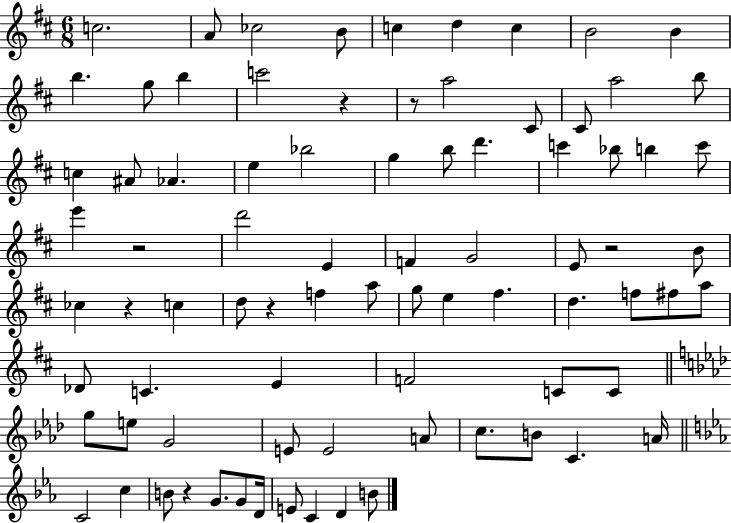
{
  \clef treble
  \numericTimeSignature
  \time 6/8
  \key d \major
  c''2. | a'8 ces''2 b'8 | c''4 d''4 c''4 | b'2 b'4 | \break b''4. g''8 b''4 | c'''2 r4 | r8 a''2 cis'8 | cis'8 a''2 b''8 | \break c''4 ais'8 aes'4. | e''4 bes''2 | g''4 b''8 d'''4. | c'''4 bes''8 b''4 c'''8 | \break e'''4 r2 | d'''2 e'4 | f'4 g'2 | e'8 r2 b'8 | \break ces''4 r4 c''4 | d''8 r4 f''4 a''8 | g''8 e''4 fis''4. | d''4. f''8 fis''8 a''8 | \break des'8 c'4. e'4 | f'2 c'8 c'8 | \bar "||" \break \key f \minor g''8 e''8 g'2 | e'8 e'2 a'8 | c''8. b'8 c'4. a'16 | \bar "||" \break \key ees \major c'2 c''4 | b'8 r4 g'8. g'8 d'16 | e'8 c'4 d'4 b'8 | \bar "|."
}